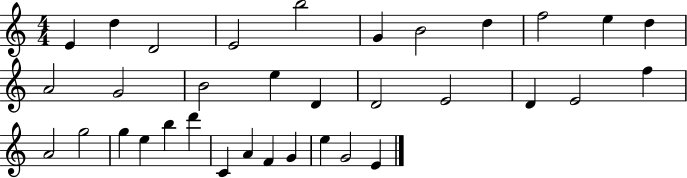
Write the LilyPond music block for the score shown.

{
  \clef treble
  \numericTimeSignature
  \time 4/4
  \key c \major
  e'4 d''4 d'2 | e'2 b''2 | g'4 b'2 d''4 | f''2 e''4 d''4 | \break a'2 g'2 | b'2 e''4 d'4 | d'2 e'2 | d'4 e'2 f''4 | \break a'2 g''2 | g''4 e''4 b''4 d'''4 | c'4 a'4 f'4 g'4 | e''4 g'2 e'4 | \break \bar "|."
}